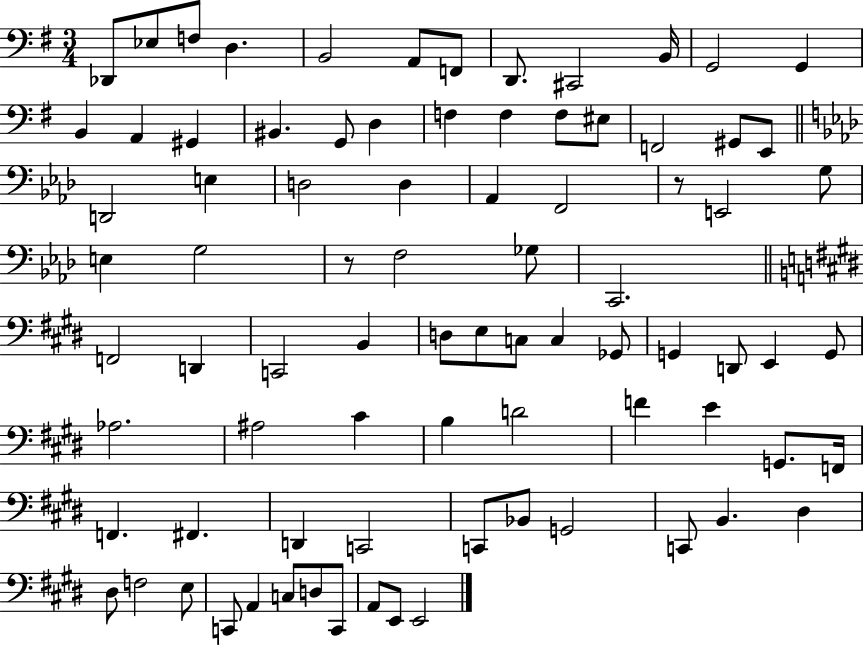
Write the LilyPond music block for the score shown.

{
  \clef bass
  \numericTimeSignature
  \time 3/4
  \key g \major
  des,8 ees8 f8 d4. | b,2 a,8 f,8 | d,8. cis,2 b,16 | g,2 g,4 | \break b,4 a,4 gis,4 | bis,4. g,8 d4 | f4 f4 f8 eis8 | f,2 gis,8 e,8 | \break \bar "||" \break \key aes \major d,2 e4 | d2 d4 | aes,4 f,2 | r8 e,2 g8 | \break e4 g2 | r8 f2 ges8 | c,2. | \bar "||" \break \key e \major f,2 d,4 | c,2 b,4 | d8 e8 c8 c4 ges,8 | g,4 d,8 e,4 g,8 | \break aes2. | ais2 cis'4 | b4 d'2 | f'4 e'4 g,8. f,16 | \break f,4. fis,4. | d,4 c,2 | c,8 bes,8 g,2 | c,8 b,4. dis4 | \break dis8 f2 e8 | c,8 a,4 c8 d8 c,8 | a,8 e,8 e,2 | \bar "|."
}